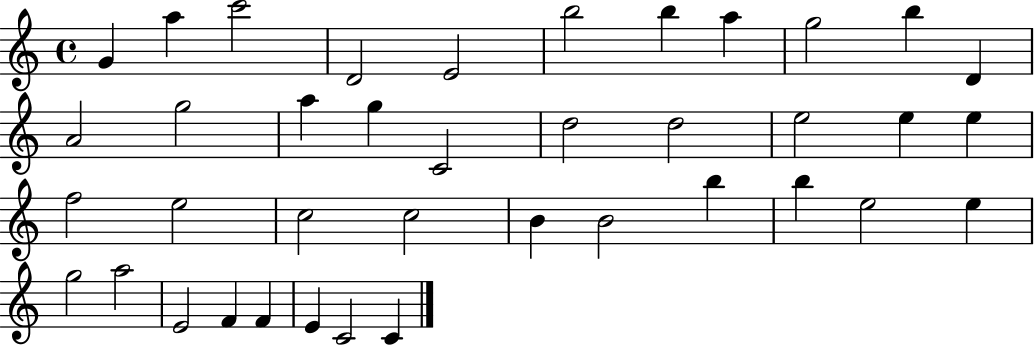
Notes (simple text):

G4/q A5/q C6/h D4/h E4/h B5/h B5/q A5/q G5/h B5/q D4/q A4/h G5/h A5/q G5/q C4/h D5/h D5/h E5/h E5/q E5/q F5/h E5/h C5/h C5/h B4/q B4/h B5/q B5/q E5/h E5/q G5/h A5/h E4/h F4/q F4/q E4/q C4/h C4/q